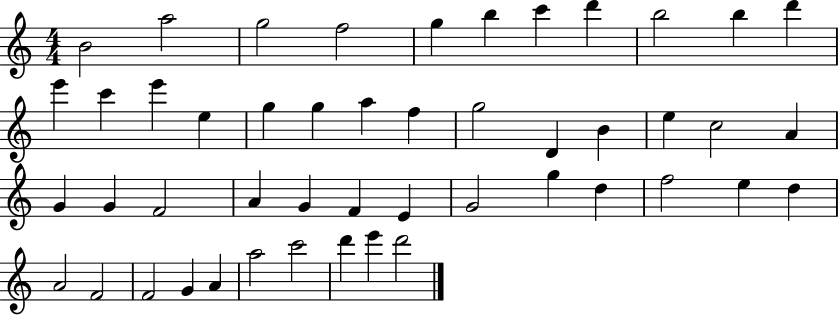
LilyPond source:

{
  \clef treble
  \numericTimeSignature
  \time 4/4
  \key c \major
  b'2 a''2 | g''2 f''2 | g''4 b''4 c'''4 d'''4 | b''2 b''4 d'''4 | \break e'''4 c'''4 e'''4 e''4 | g''4 g''4 a''4 f''4 | g''2 d'4 b'4 | e''4 c''2 a'4 | \break g'4 g'4 f'2 | a'4 g'4 f'4 e'4 | g'2 g''4 d''4 | f''2 e''4 d''4 | \break a'2 f'2 | f'2 g'4 a'4 | a''2 c'''2 | d'''4 e'''4 d'''2 | \break \bar "|."
}